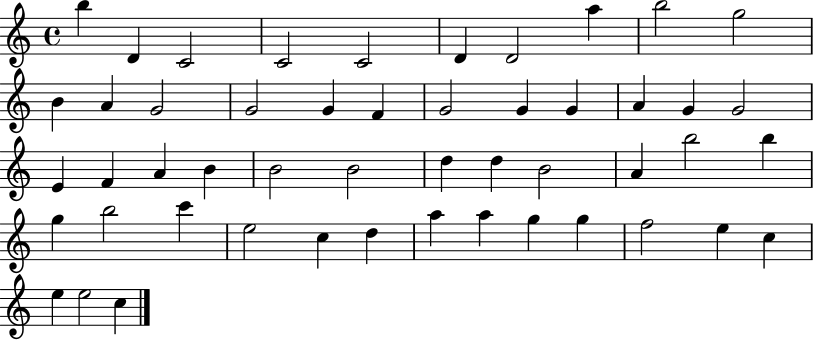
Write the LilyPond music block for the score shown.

{
  \clef treble
  \time 4/4
  \defaultTimeSignature
  \key c \major
  b''4 d'4 c'2 | c'2 c'2 | d'4 d'2 a''4 | b''2 g''2 | \break b'4 a'4 g'2 | g'2 g'4 f'4 | g'2 g'4 g'4 | a'4 g'4 g'2 | \break e'4 f'4 a'4 b'4 | b'2 b'2 | d''4 d''4 b'2 | a'4 b''2 b''4 | \break g''4 b''2 c'''4 | e''2 c''4 d''4 | a''4 a''4 g''4 g''4 | f''2 e''4 c''4 | \break e''4 e''2 c''4 | \bar "|."
}